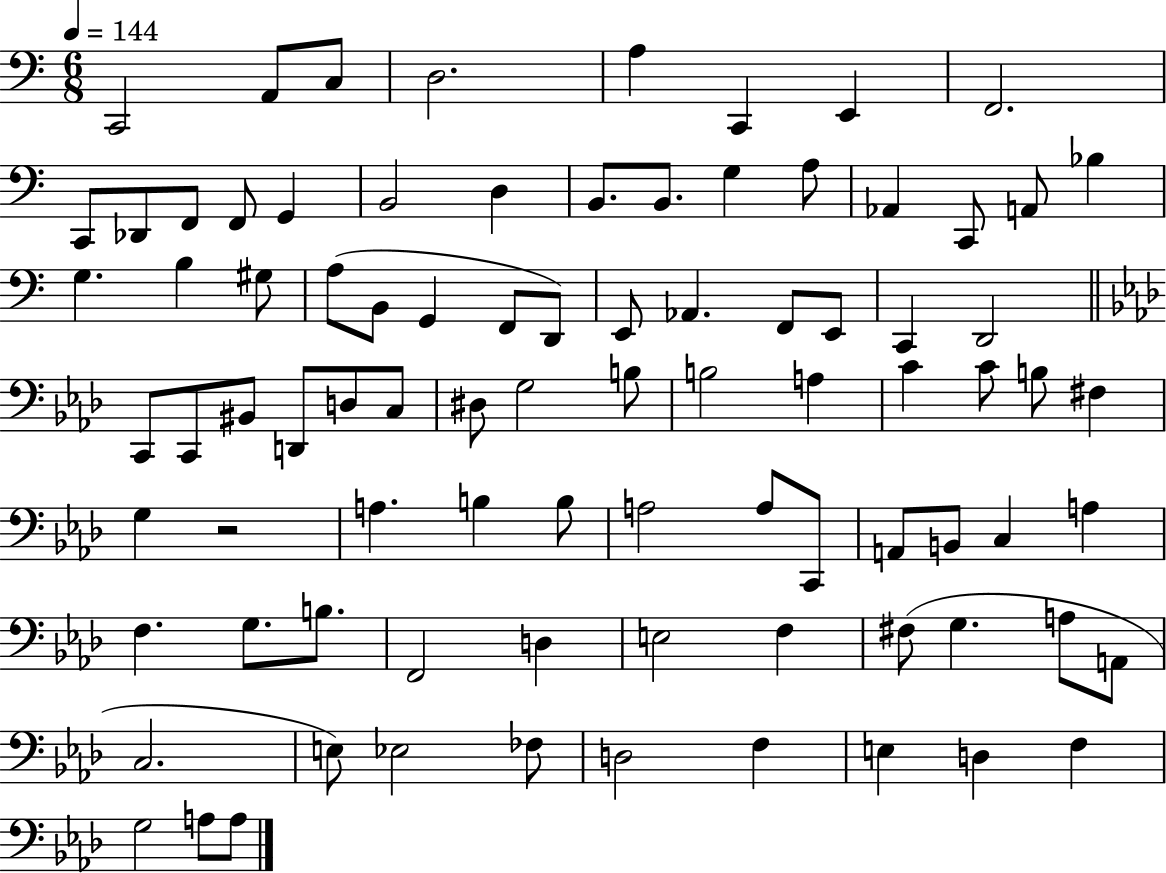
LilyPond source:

{
  \clef bass
  \numericTimeSignature
  \time 6/8
  \key c \major
  \tempo 4 = 144
  c,2 a,8 c8 | d2. | a4 c,4 e,4 | f,2. | \break c,8 des,8 f,8 f,8 g,4 | b,2 d4 | b,8. b,8. g4 a8 | aes,4 c,8 a,8 bes4 | \break g4. b4 gis8 | a8( b,8 g,4 f,8 d,8) | e,8 aes,4. f,8 e,8 | c,4 d,2 | \break \bar "||" \break \key f \minor c,8 c,8 bis,8 d,8 d8 c8 | dis8 g2 b8 | b2 a4 | c'4 c'8 b8 fis4 | \break g4 r2 | a4. b4 b8 | a2 a8 c,8 | a,8 b,8 c4 a4 | \break f4. g8. b8. | f,2 d4 | e2 f4 | fis8( g4. a8 a,8 | \break c2. | e8) ees2 fes8 | d2 f4 | e4 d4 f4 | \break g2 a8 a8 | \bar "|."
}